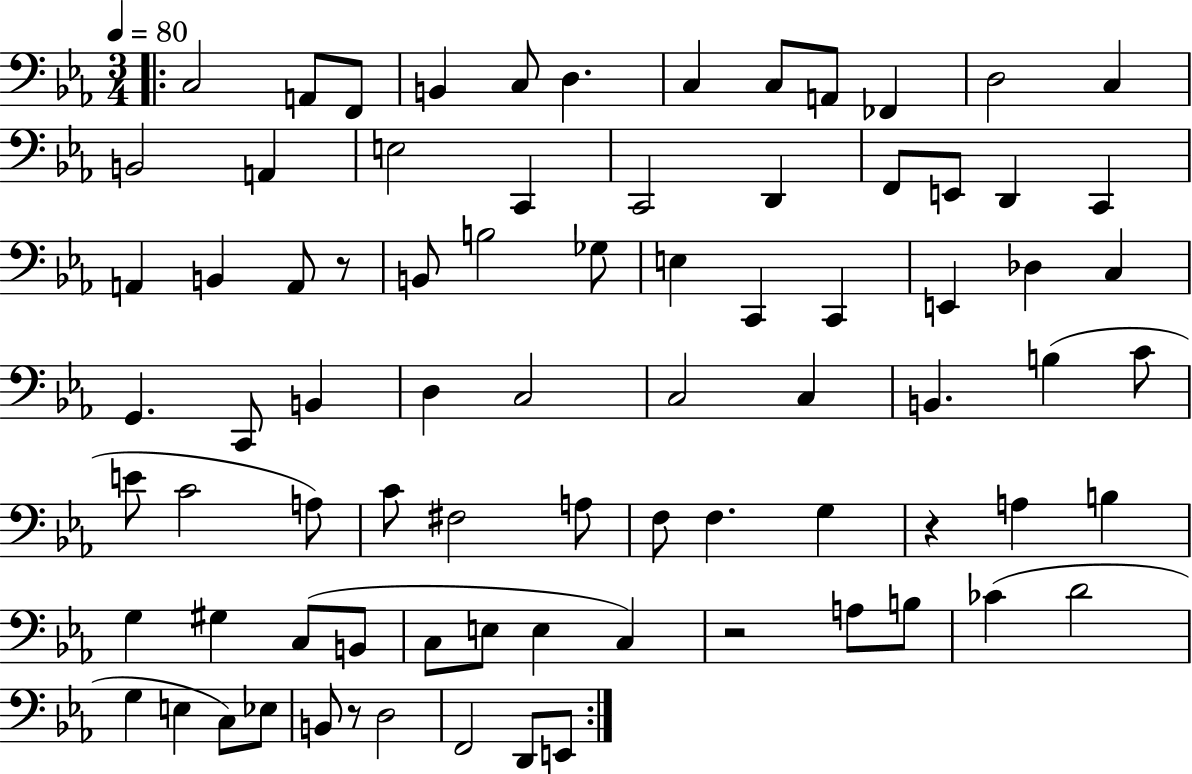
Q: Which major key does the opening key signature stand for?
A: Eb major